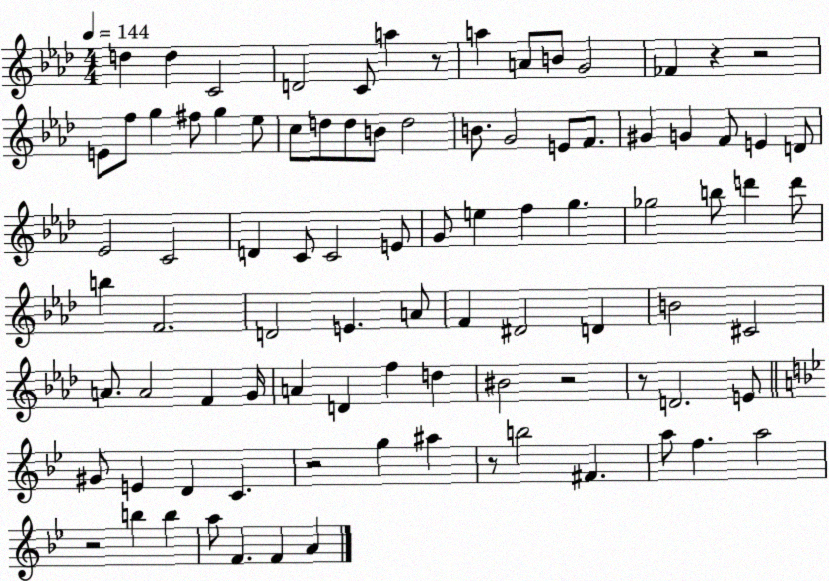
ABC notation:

X:1
T:
M:4/4
L:1/8
Q:1/4=144
K:Ab
=d2 =d2 C4 | =D4 C =a2 z | =a2 =A =B G4 | _F2 z2 z4 |
=E f g2 ^f g2 _e | c =d =d =B =d4 | =B3/2 G4 =E F3/2 | ^G2 =G2 F =E2 =D |
E4 C4 | =D2 C C4 =E | G =e2 f2 g3 | _g4 =b =d'2 =d' |
=b2 F6 | =D4 =E3 =A | F2 ^D4 =D2 | =B4 ^C4 |
=A3/2 =A4 F2 G/2 | =A2 =D2 f2 =d2 | ^B4 z4 | z =D6 =E ||
K:Bb
^G =E2 D2 C3 | z4 g2 ^a2 | z =b4 ^F3 | a f3 a4 |
z4 =b2 =b2 | a F3 F2 A2 |]